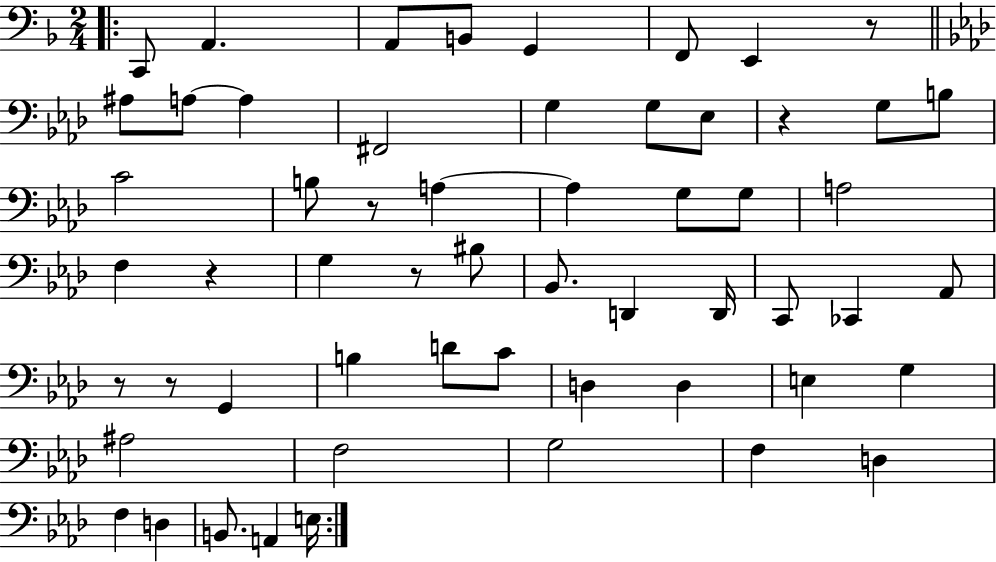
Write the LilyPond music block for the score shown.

{
  \clef bass
  \numericTimeSignature
  \time 2/4
  \key f \major
  \repeat volta 2 { \bar ".|:" c,8 a,4. | a,8 b,8 g,4 | f,8 e,4 r8 | \bar "||" \break \key f \minor ais8 a8~ a4 | fis,2 | g4 g8 ees8 | r4 g8 b8 | \break c'2 | b8 r8 a4~ | a4 g8 g8 | a2 | \break f4 r4 | g4 r8 bis8 | bes,8. d,4 d,16 | c,8 ces,4 aes,8 | \break r8 r8 g,4 | b4 d'8 c'8 | d4 d4 | e4 g4 | \break ais2 | f2 | g2 | f4 d4 | \break f4 d4 | b,8. a,4 e16 | }
}